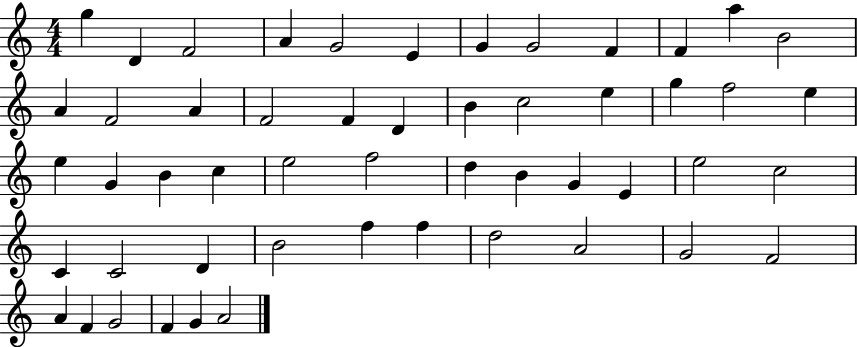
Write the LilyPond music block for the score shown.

{
  \clef treble
  \numericTimeSignature
  \time 4/4
  \key c \major
  g''4 d'4 f'2 | a'4 g'2 e'4 | g'4 g'2 f'4 | f'4 a''4 b'2 | \break a'4 f'2 a'4 | f'2 f'4 d'4 | b'4 c''2 e''4 | g''4 f''2 e''4 | \break e''4 g'4 b'4 c''4 | e''2 f''2 | d''4 b'4 g'4 e'4 | e''2 c''2 | \break c'4 c'2 d'4 | b'2 f''4 f''4 | d''2 a'2 | g'2 f'2 | \break a'4 f'4 g'2 | f'4 g'4 a'2 | \bar "|."
}